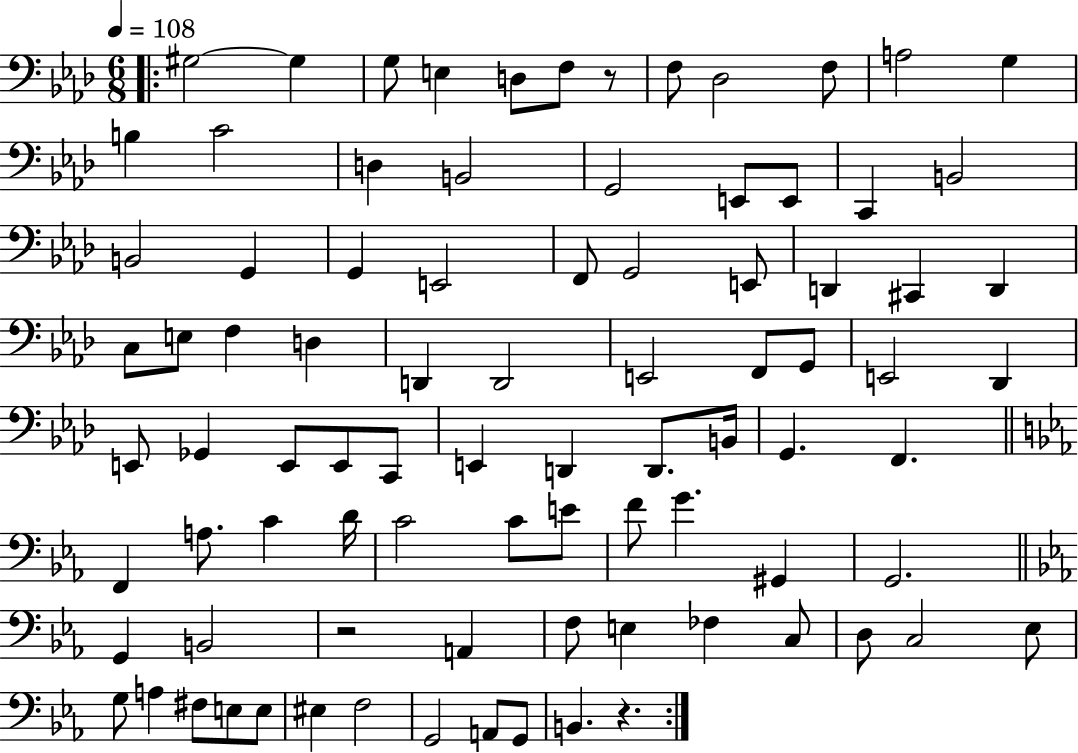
X:1
T:
M:6/8
L:1/8
Q:1/4=108
K:Ab clef=bass
|: ^G,4- ^G,2 | G, =E,2 =D, F, z | F, D,4 F, | =A,4 G,2 |
=B,2 C4 | =D,2 =B,,4 | G,,4 =E,, =E,, | C,,2 =B,,4 |
=B,,4 G,,2 | G,,2 =E,,4 | F,, G,,4 =E,, | =D,,2 ^C,,2 =D,,2 |
C, =E, F,2 =D,2 | =D,,2 =D,,4 | =E,,4 F,, G,, | =E,,4 D,,2 |
=E,, _G,,2 =E,, =E,, C,, | =E,,2 =D,,2 =D,,3/2 =B,,/2 | G,,3 F,,3 ||
K:Eb clef=bass
F,,2 =A,3/2 C2 D/2 | C4 C =E | F G3 ^G,,2 | G,,6 ||
K:Eb clef=bass
G,,2 =B,,4 | z4 =A,,2 | F, =E,2 _F,2 C, | D, C,4 E, |
G, =A,2 ^F, =E, =E, | ^E,2 F,4 | G,,4 =A,, G,, | =B,,3 z3 :|